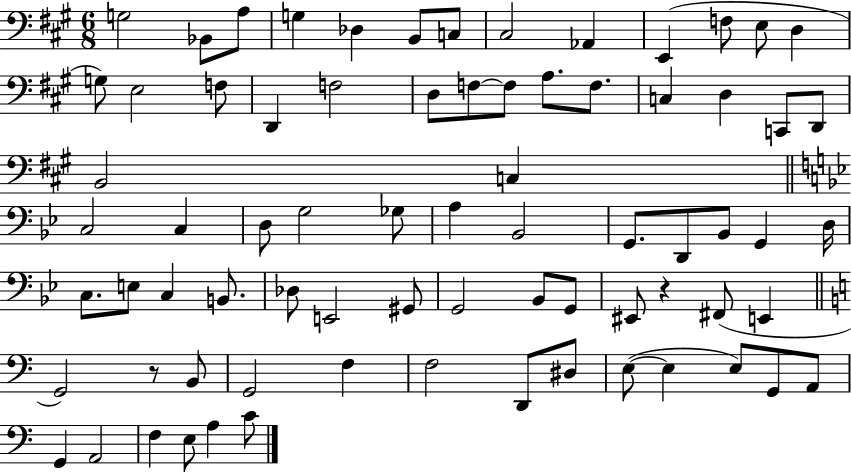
X:1
T:
M:6/8
L:1/8
K:A clef=bass
=G,4 _B,, A, | =G,2 _D,2 B,, =C, | C,4 _A,,2 | (E,,2 =F, E, D,2 |
=G,) E,4 =F, | D,,2 =F,4 | D, =F,- =F, A,3/2 =F,3/2 | =C,2 D,2 =C,, D,, |
B,,4 =C,2 ||
K:Gm clef=bass
C,4 C,2 | D, G,4 _G, | A,2 B,,4 | G,,3/2 D,, B,, G,,2 D,/2 |
C,3/2 =E, C,2 =B,,3/2 | _D, =E,,4 ^G,, | G,,4 B,, G,, | ^E,, z2 (^F,, =E,,2 ||
K:C clef=bass
G,,4) z B,, | G,,4 F,2 | F,4 D,, ^D, | (E,- E,2 E,) G,, A,, |
G,,2 A,,4 | F,2 E, A,2 C |]